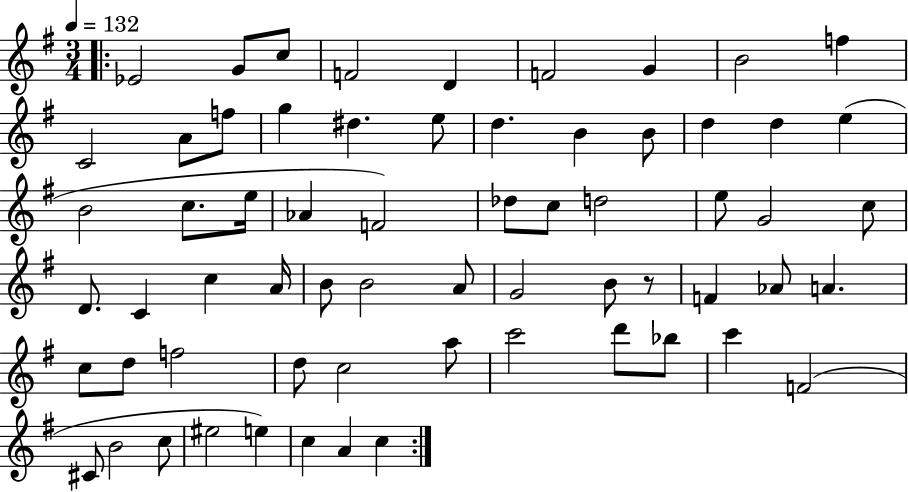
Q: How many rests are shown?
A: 1